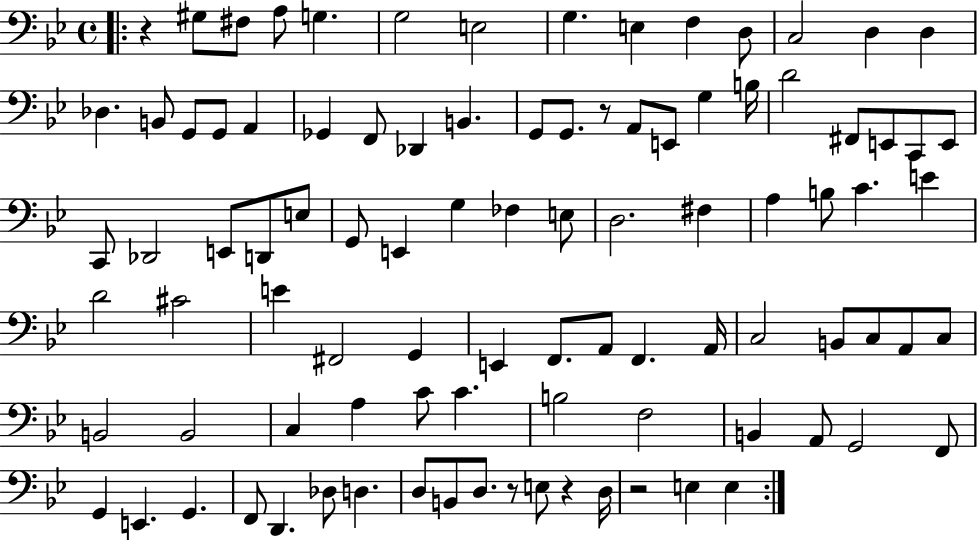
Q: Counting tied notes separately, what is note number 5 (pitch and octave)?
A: G3